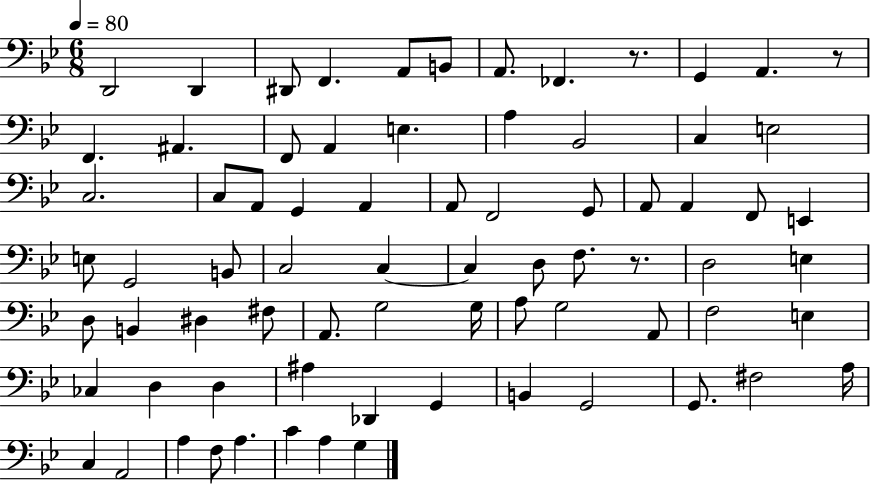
{
  \clef bass
  \numericTimeSignature
  \time 6/8
  \key bes \major
  \tempo 4 = 80
  d,2 d,4 | dis,8 f,4. a,8 b,8 | a,8. fes,4. r8. | g,4 a,4. r8 | \break f,4. ais,4. | f,8 a,4 e4. | a4 bes,2 | c4 e2 | \break c2. | c8 a,8 g,4 a,4 | a,8 f,2 g,8 | a,8 a,4 f,8 e,4 | \break e8 g,2 b,8 | c2 c4~ | c4 d8 f8. r8. | d2 e4 | \break d8 b,4 dis4 fis8 | a,8. g2 g16 | a8 g2 a,8 | f2 e4 | \break ces4 d4 d4 | ais4 des,4 g,4 | b,4 g,2 | g,8. fis2 a16 | \break c4 a,2 | a4 f8 a4. | c'4 a4 g4 | \bar "|."
}